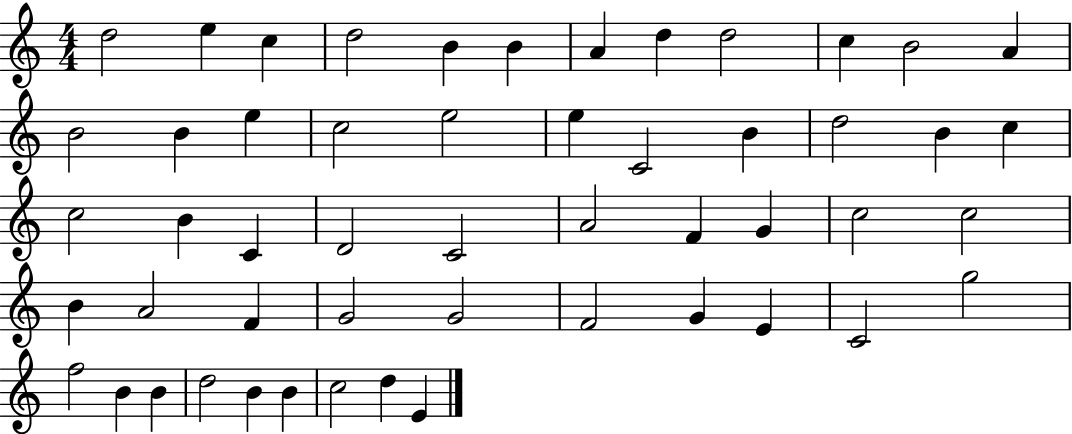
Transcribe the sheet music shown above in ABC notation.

X:1
T:
M:4/4
L:1/8
K:C
d4 e2 c2 | d4 B2 B2 | A2 d2 d4 | c2 B4 A2 |
B4 B2 e2 | c4 e4 | e2 C4 B2 | d4 B2 c2 |
c4 B2 C2 | D4 C4 | A4 F2 G2 | c4 c4 |
B2 A4 F2 | G4 G4 | F4 G2 E2 | C4 g4 |
f4 B2 B2 | d4 B2 B2 | c4 d2 E2 |]